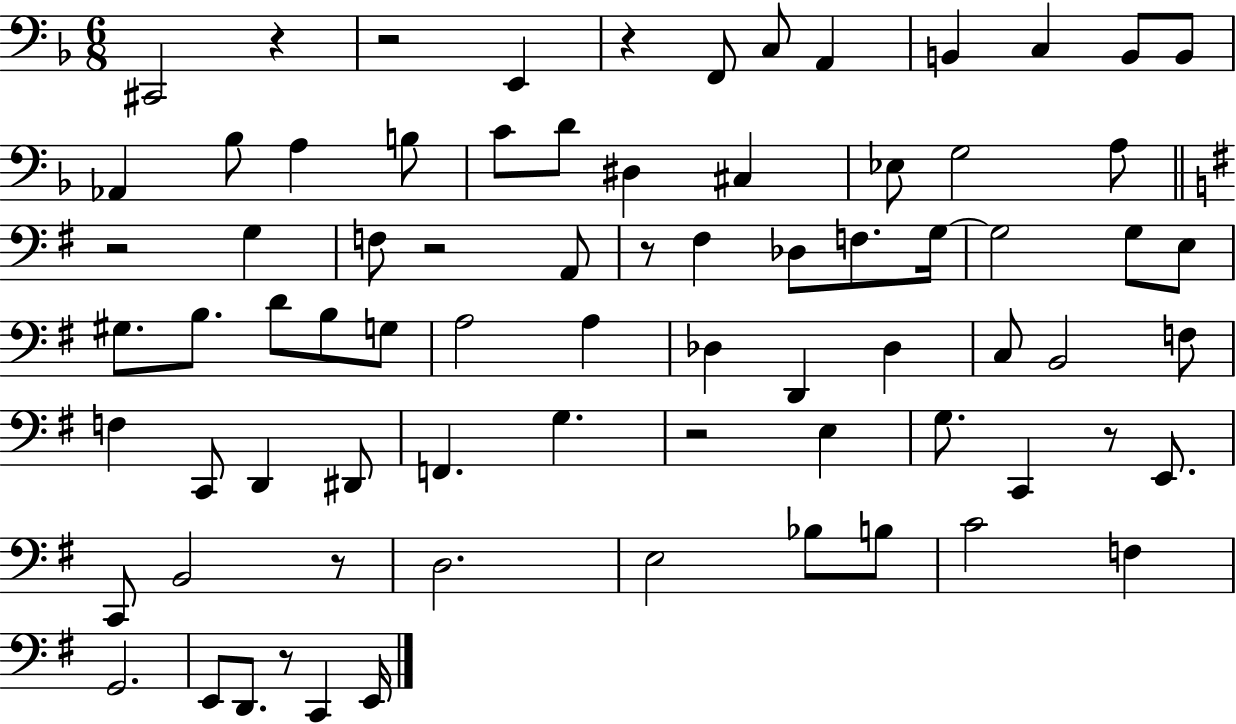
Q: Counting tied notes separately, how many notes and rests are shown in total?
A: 76